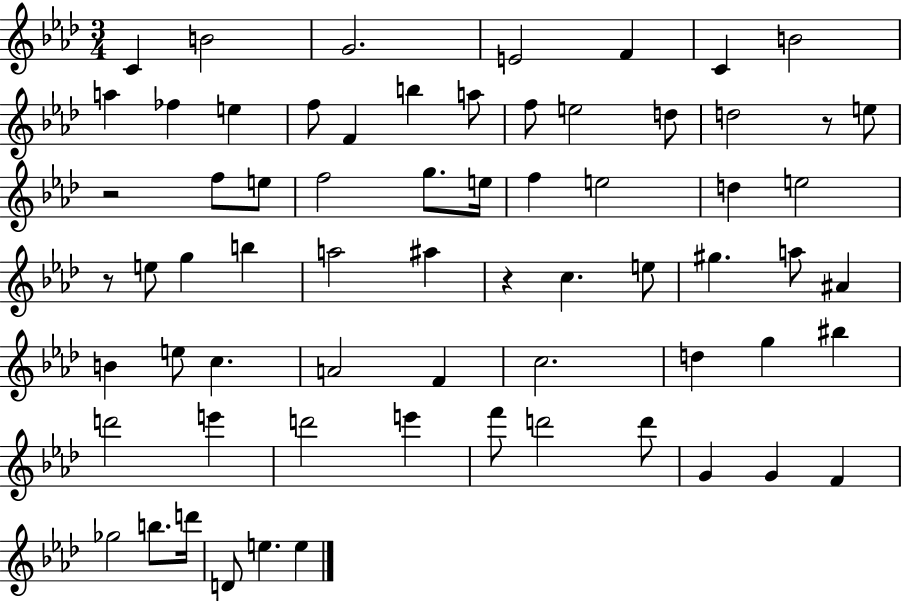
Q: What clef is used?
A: treble